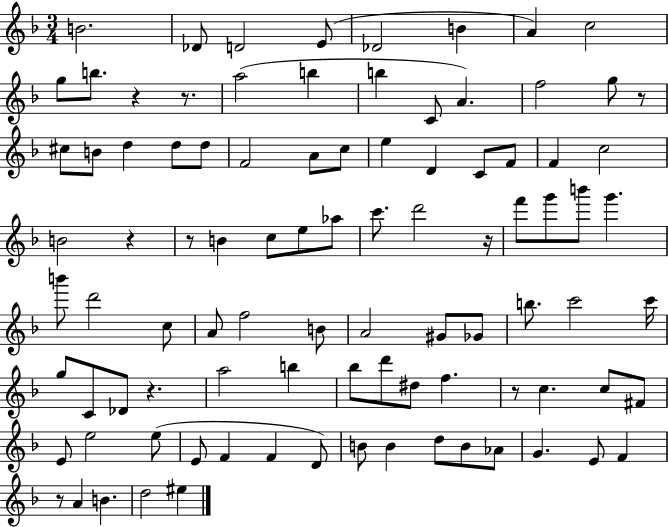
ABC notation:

X:1
T:
M:3/4
L:1/8
K:F
=B6 | _D =D4 (E | _D4 =B2 | A2) c4 |
g =b3/2 z2 z3/2 | (a4 =b2 | =b2 C A3) | f4 g z |
^c =B d2 d d | F4 A c | e2 D2 C F | F2 c4 |
=B4 z2 | z =B2 c e _a | c'3/2 d'4 z/2 | f' g' =b' g'3 |
=b' d'4 c | A f4 =B | A4 ^G _G | =b3/2 c'4 c'/2 |
g C _D z3 | a4 =b2 | b d' ^d f3 | z c3 c ^F |
E e4 (e | E F2 F2 D) | =B =B2 d =B _A | G3 E F2 |
z A2 =B3 | d4 ^e2 |]